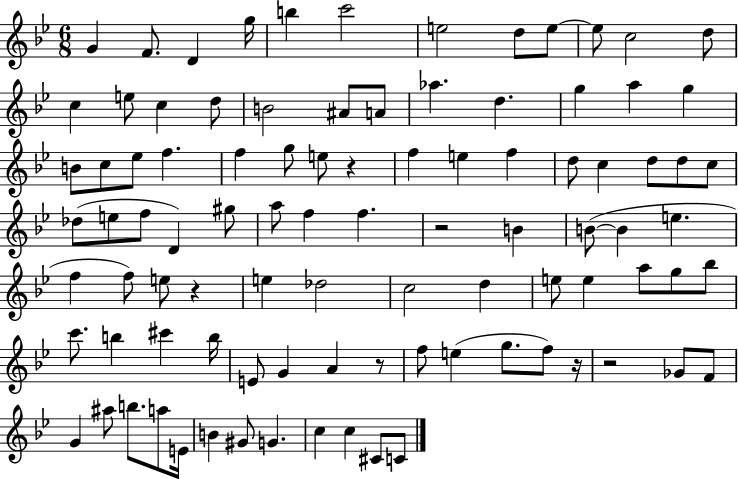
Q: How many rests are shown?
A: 6